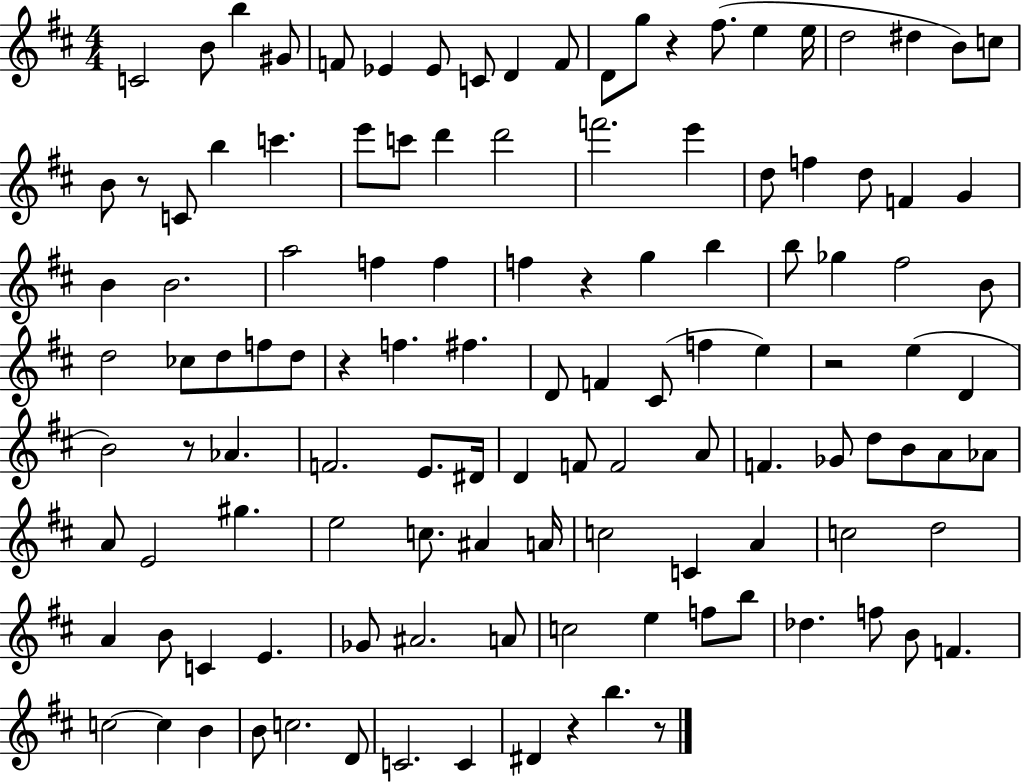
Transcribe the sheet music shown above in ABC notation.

X:1
T:
M:4/4
L:1/8
K:D
=C4 B b2 ^G | =F _E2 _E =C D2 =F | D g z2 (f3/2 e2 e/2 | d4 ^d2 B) =c |
B z =C b2 =c'3 | e' =c' d'2 d'4 | =f'6 e'2 | d =f2 d =F2 G2 |
B2 B6 | a4 =f2 =f2 | =f2 z2 g2 b2 | b _g2 f4 B |
d4 _c d =f d | z2 =f3 ^f3 | D =F2 (C =f2 e2) | z4 (e2 D2 |
B4) z _A3 | =F6 E3/2 ^D/2 | D2 =F =F4 A | =F3 _G d B A _A |
A E4 ^g3 | e4 =c3/2 ^A2 =A/2 | =c4 =C2 A2 | =c4 d4 |
A2 B =C2 E3 | _G ^A6 =A | =c4 e2 =f b | _d3 =f B =F3 |
=c4- =c2 B2 | B =c6 D | =C6 =C2 | ^D2 z2 b3 z |]